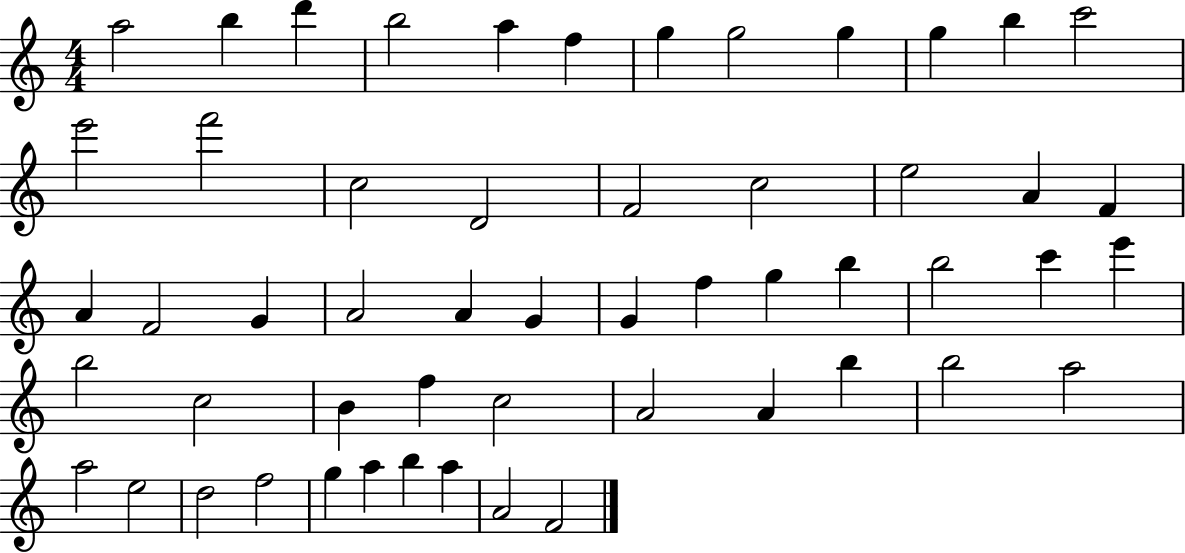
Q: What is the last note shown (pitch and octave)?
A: F4